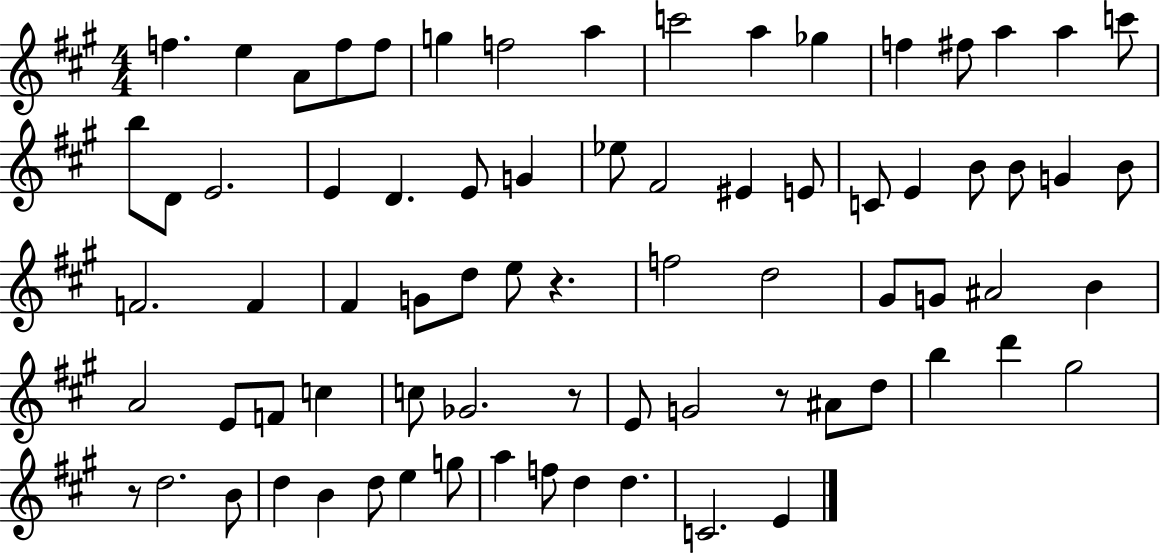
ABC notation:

X:1
T:
M:4/4
L:1/8
K:A
=f3 e2 A =f =f | =g2 =f4 a2 | =c'4 a2 _g2 | =f2 ^f a2 a2 =c' |
b D E6 | E2 D3 E =G2 | _e F4 ^E2 =E | =C E2 B B =G2 B |
=F6 =F2 | F2 =G d e z3 | =f4 d4 | G =G ^A4 B2 |
A4 E =F =c2 | =c _G6 z | E =G4 z ^A d | b2 d'2 g4 |
z d6 B | d2 B2 d e2 =g | a2 =f d2 d3 | =C6 E2 |]